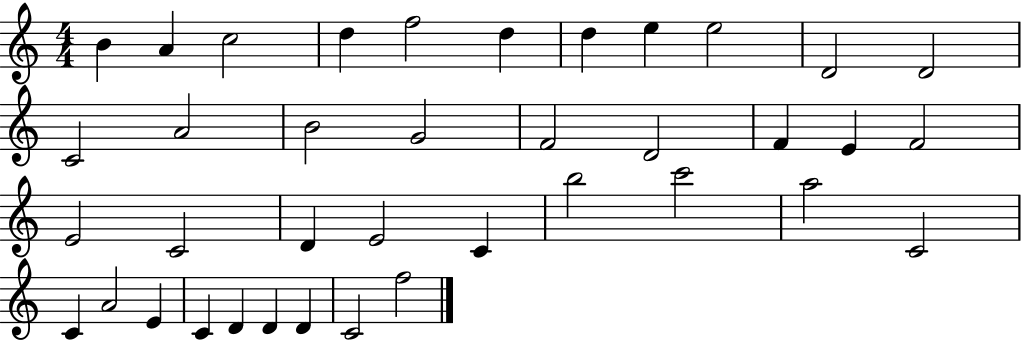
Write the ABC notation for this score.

X:1
T:
M:4/4
L:1/8
K:C
B2 A2 c4 | d2 f4 d2 | d2 e2 e4 | D4 D4 |
C4 A4 | B4 G4 | F4 D4 | F2 E2 F4 |
E4 C4 | D2 E4 C2 | b4 c'4 | a4 C4 |
C2 A4 E2 | C2 D2 D2 D2 | C4 f4 |]